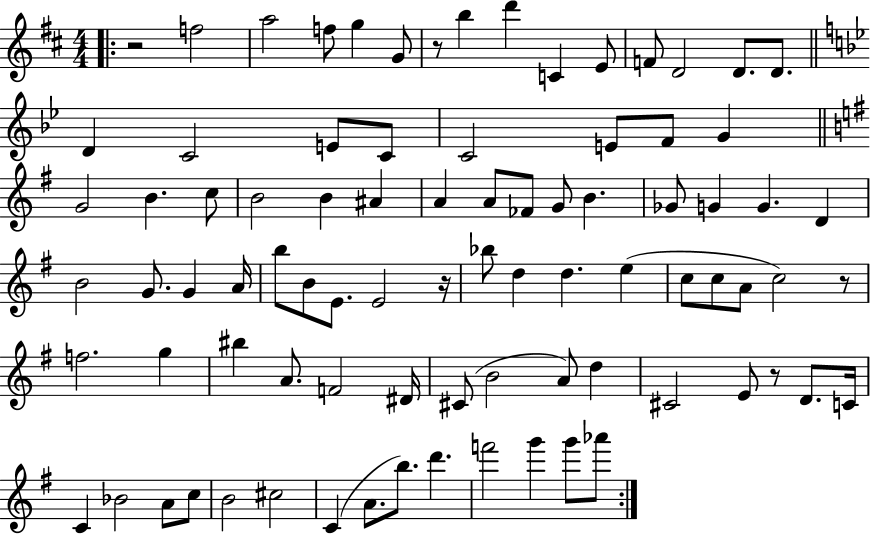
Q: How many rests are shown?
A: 5